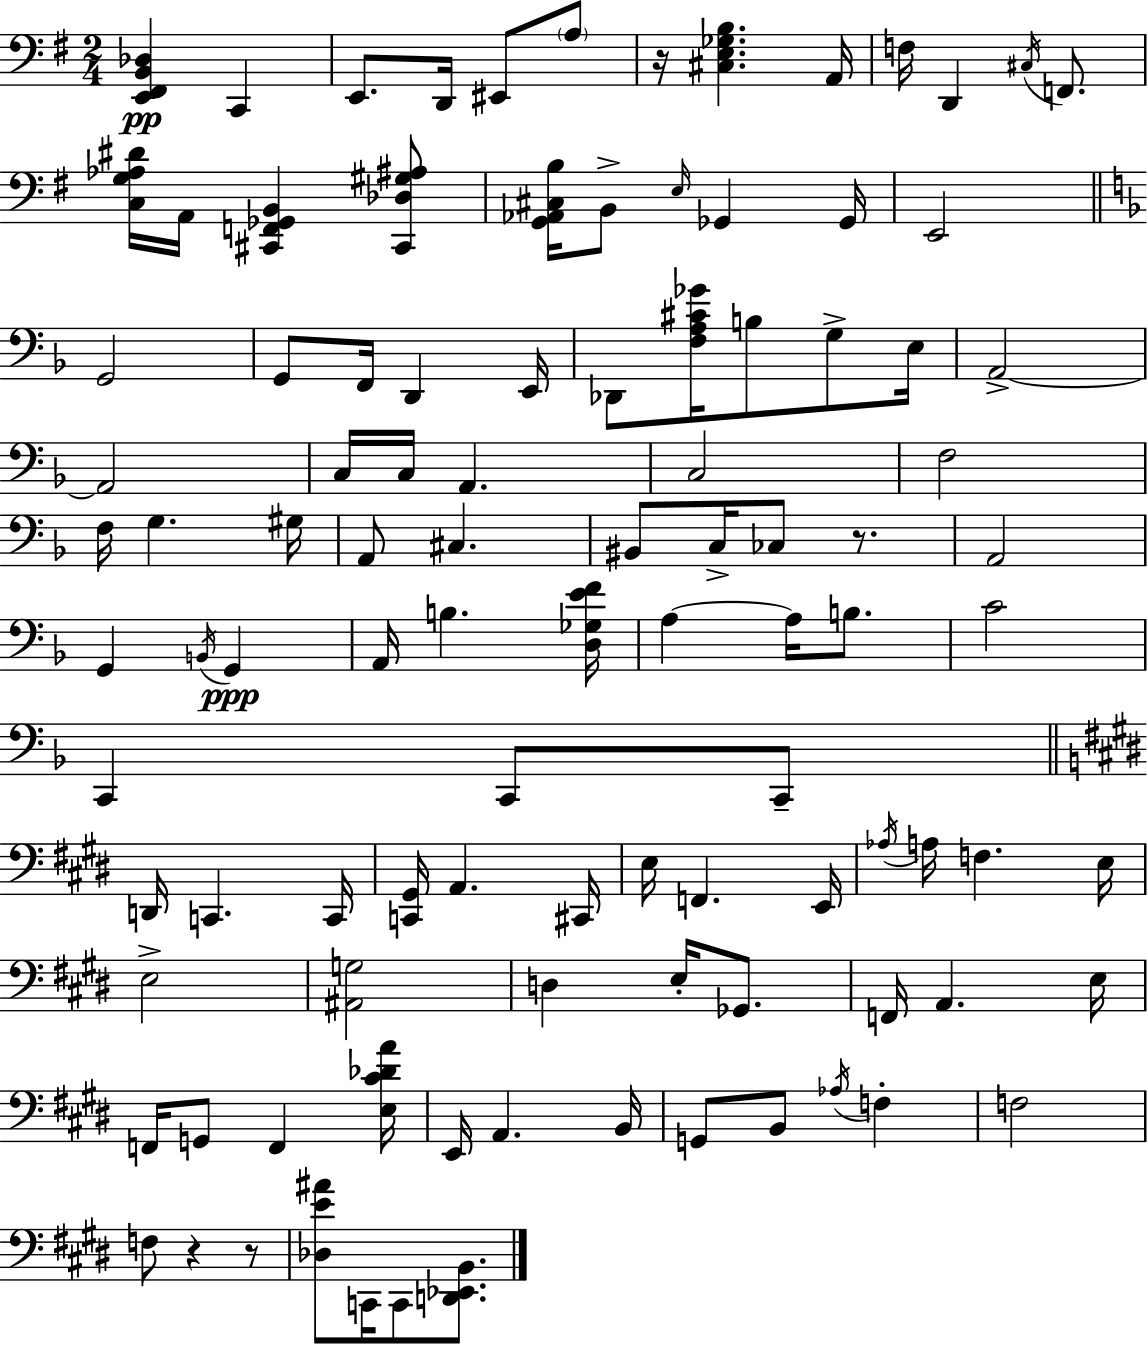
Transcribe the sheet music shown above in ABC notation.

X:1
T:
M:2/4
L:1/8
K:G clef=bass
!pp![E,,F,,B,,_D,]2 C,,2 | E,,3/2 D,,/2 ^E,, A, | z/2 [^C,E,_G,B,]3 A,,/2 | =F,/2 D,,2 {/^C,/2} =F,,3/2 |
[C,G,_A,^D]/2 =A,,/2 [^C,,=F,,_G,,B,,]2 [^C,,_D,^G,^A,] | [G,,_A,,^C,B,]/2 !accent!B,, {E,/2} _G,,2 _G,,/2 | E,,4 ||
K:F clef=bass
G,,4 | G,, F,,/2 D,,2 E,,/2 | _D,, [F,A,^C_G]/2 =B, !accent!=G, E,/2 | !accent!A,,4- |
A,,4 | C,/2 C,/2 A,,3 | C,4 | F,4 |
F,/2 G,3 ^G,/2 | A,, ^C,3 | ^B,, !accent!C,/2 _C, z3/2 | A,,4 |
G,,2 {/=B,,/2} !ppp!G,,2 | A,,/2 =B,3 [D,_G,EF]/2 | A,2- A,/2 =B,3/2 | C4 |
C,,2 C,, !tenuto!C,, ||
K:E clef=bass
=D,,/2 =C,,3 =C,,/2 | [=C,,G,,]/2 A,,3 ^C,,/2 | E,/2 =F,,3 E,,/2 | {/_A,/2} =A,/2 =F,3 E,/2 |
!accent!E,4 | [^A,,=G,]4 | =D,2 .E,/2 _G,,3/2 | =F,,/2 A,,3 E,/2 |
=F,,/2 =G,, =F,,2 [E,C_DA]/2 | E,,/2 A,,3 B,,/2 | =G,, B,, {/_A,/2} .=F,2 | =F,4 |
=F, z2 z | [_D,E^A] =C,,/2 =C,, [=D,,_E,,B,,]3/2 |]